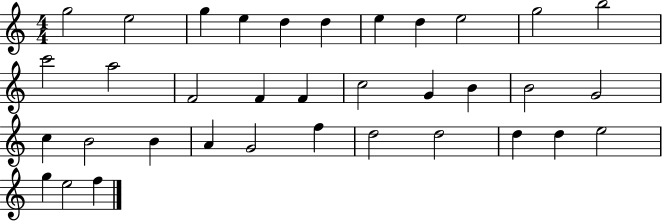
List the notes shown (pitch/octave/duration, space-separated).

G5/h E5/h G5/q E5/q D5/q D5/q E5/q D5/q E5/h G5/h B5/h C6/h A5/h F4/h F4/q F4/q C5/h G4/q B4/q B4/h G4/h C5/q B4/h B4/q A4/q G4/h F5/q D5/h D5/h D5/q D5/q E5/h G5/q E5/h F5/q